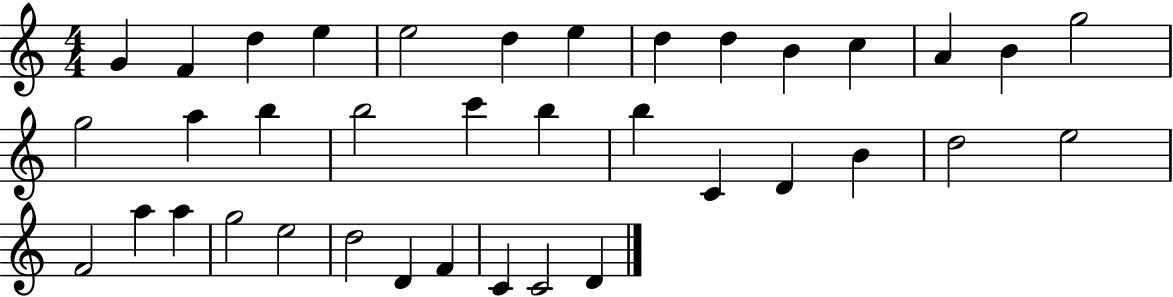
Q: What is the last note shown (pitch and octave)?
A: D4